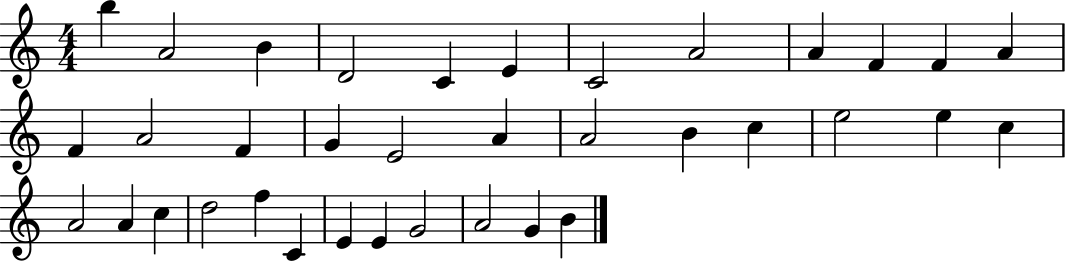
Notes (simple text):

B5/q A4/h B4/q D4/h C4/q E4/q C4/h A4/h A4/q F4/q F4/q A4/q F4/q A4/h F4/q G4/q E4/h A4/q A4/h B4/q C5/q E5/h E5/q C5/q A4/h A4/q C5/q D5/h F5/q C4/q E4/q E4/q G4/h A4/h G4/q B4/q